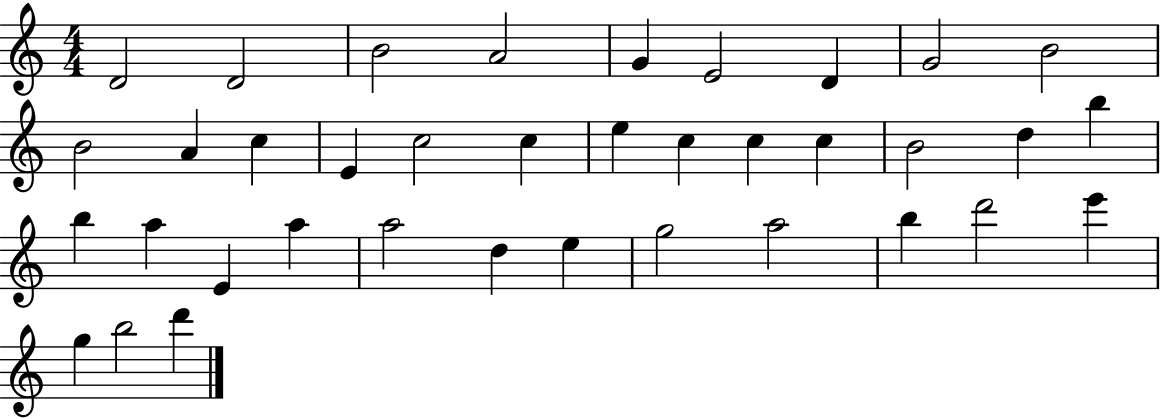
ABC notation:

X:1
T:
M:4/4
L:1/8
K:C
D4 D4 | B4 A4 | G2 E4 D2 | G4 B4 |
B4 A2 c2 | E2 c4 c2 | e2 c2 c2 c2 | B4 d2 b2 |
b2 a2 E2 a2 | a4 d2 e2 | g4 a4 | b2 d'4 e'2 |
g2 b4 d'2 |]